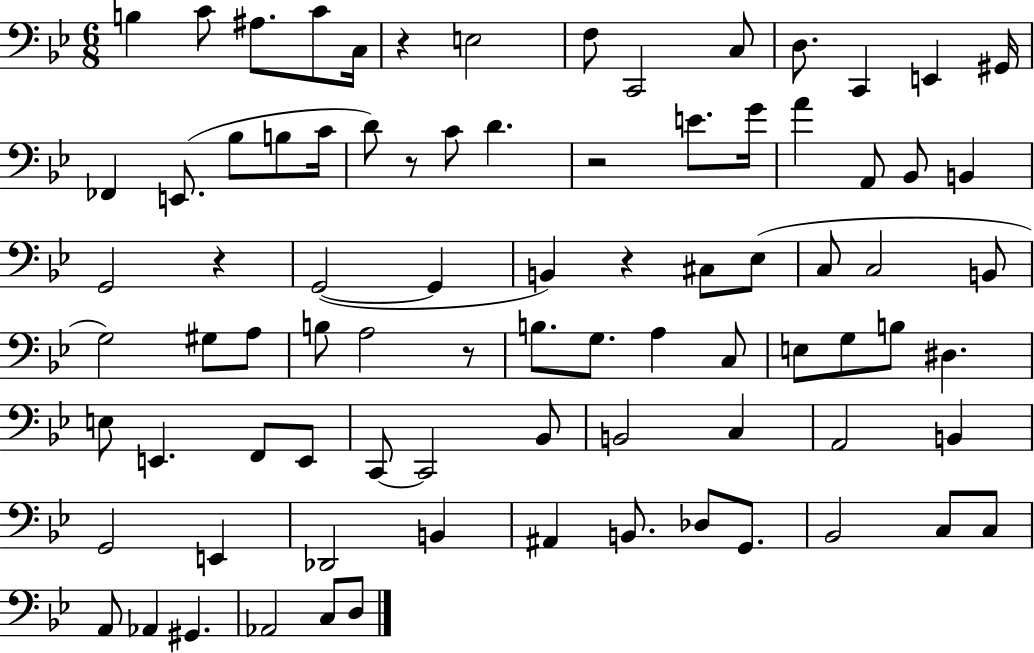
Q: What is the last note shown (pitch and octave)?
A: D3